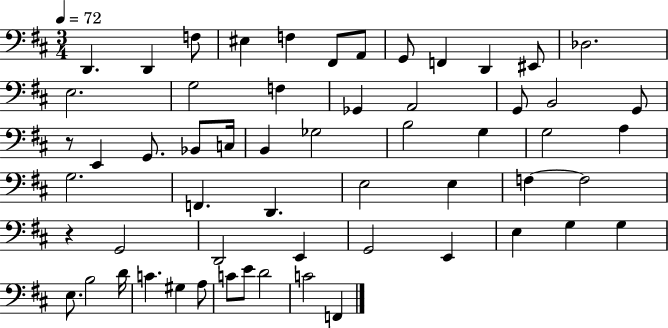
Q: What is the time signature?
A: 3/4